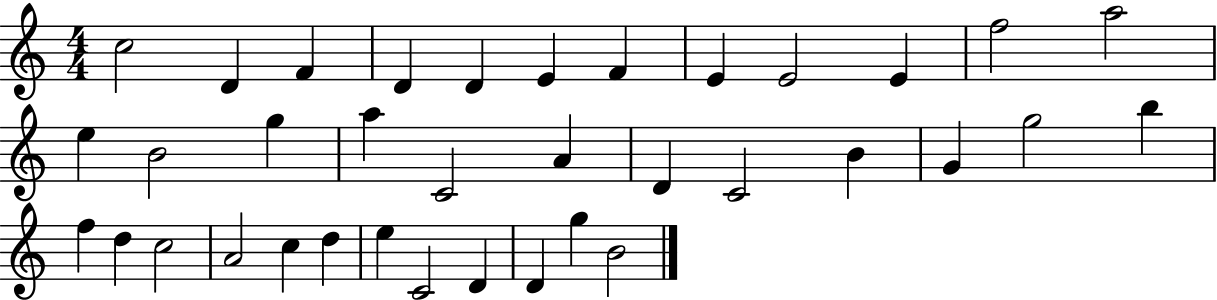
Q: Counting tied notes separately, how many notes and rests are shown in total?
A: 36